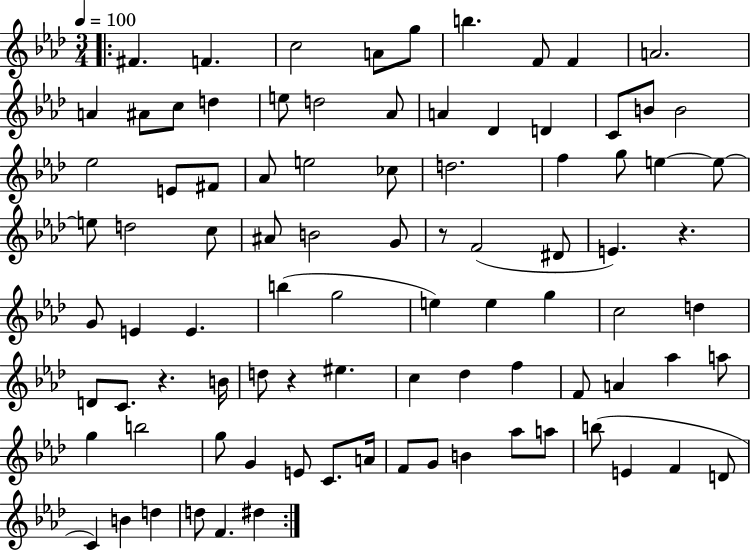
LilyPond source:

{
  \clef treble
  \numericTimeSignature
  \time 3/4
  \key aes \major
  \tempo 4 = 100
  \repeat volta 2 { \bar ".|:" fis'4. f'4. | c''2 a'8 g''8 | b''4. f'8 f'4 | a'2. | \break a'4 ais'8 c''8 d''4 | e''8 d''2 aes'8 | a'4 des'4 d'4 | c'8 b'8 b'2 | \break ees''2 e'8 fis'8 | aes'8 e''2 ces''8 | d''2. | f''4 g''8 e''4~ e''8~ | \break e''8 d''2 c''8 | ais'8 b'2 g'8 | r8 f'2( dis'8 | e'4.) r4. | \break g'8 e'4 e'4. | b''4( g''2 | e''4) e''4 g''4 | c''2 d''4 | \break d'8 c'8. r4. b'16 | d''8 r4 eis''4. | c''4 des''4 f''4 | f'8 a'4 aes''4 a''8 | \break g''4 b''2 | g''8 g'4 e'8 c'8. a'16 | f'8 g'8 b'4 aes''8 a''8 | b''8( e'4 f'4 d'8 | \break c'4) b'4 d''4 | d''8 f'4. dis''4 | }
}